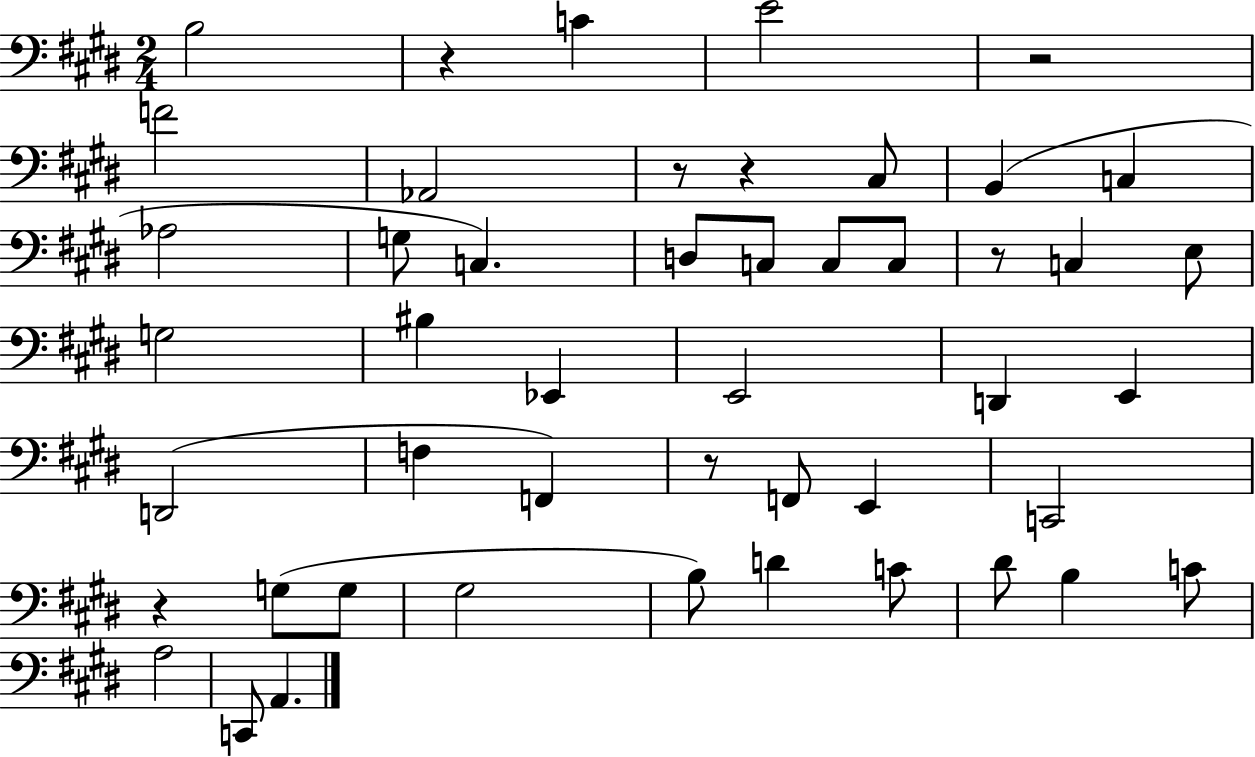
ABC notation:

X:1
T:
M:2/4
L:1/8
K:E clef=bass
B,4 | z2 =C2 | E4 | z4 |
=F4 | _A,,4 | z z2 C, | (B,,2 =C,2 |
_A,4 | =G, =C,3) | =D, =C, =C, =C, | z =C,2 E, |
=G,4 | ^B,2 _E,,2 | E,,4 | =D,,2 E,,2 |
(=D,,4 | =F,2 =F,,2) | z =F,, E,,2 | =C,,4 |
z2 (=G, =G, | G,4 | B,) =D2 =C | D B,2 =C |
A,4 | =C,, A,,3 |]